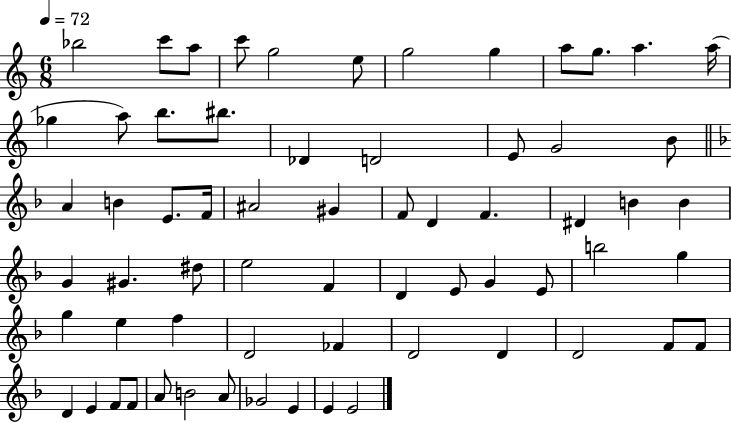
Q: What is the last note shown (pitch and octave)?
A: E4